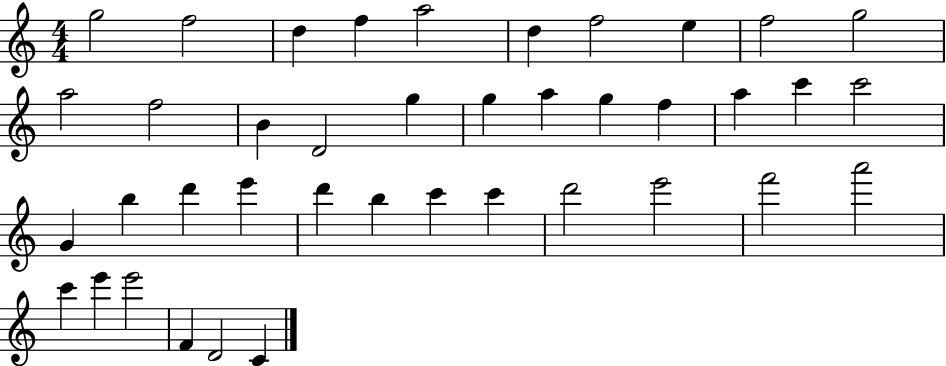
X:1
T:
M:4/4
L:1/8
K:C
g4 f4 | d2 f2 a4 | d2 f4 e2 | f4 g4 |
a4 f4 | B2 D4 g2 | g2 a2 g2 f2 | a2 c'2 c'4 |
G2 b2 d'2 e'2 | d'2 b2 c'2 c'2 | d'4 e'4 | f'4 a'4 |
c'2 e'2 e'4 | F2 D4 C2 |]